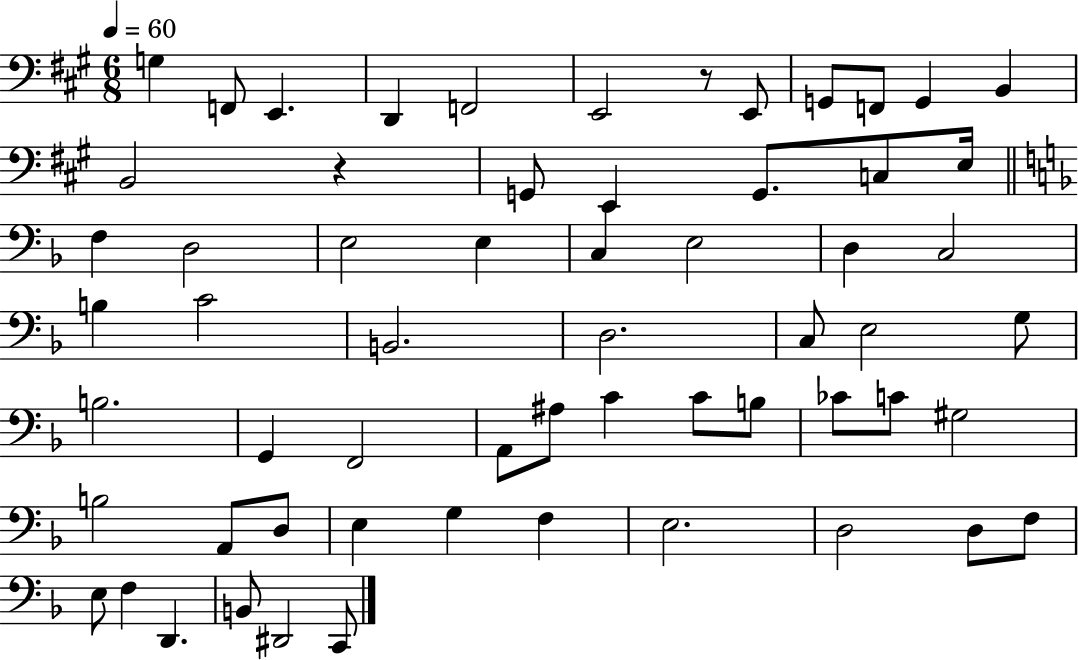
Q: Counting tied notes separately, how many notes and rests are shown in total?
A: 61